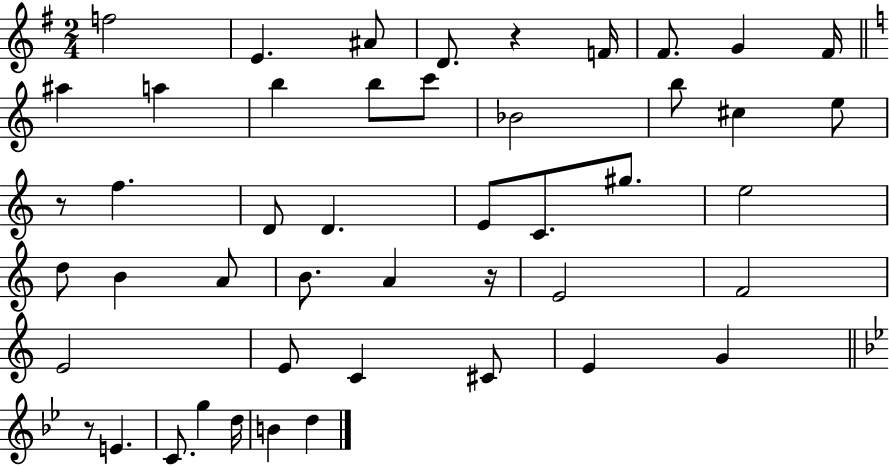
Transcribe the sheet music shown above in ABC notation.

X:1
T:
M:2/4
L:1/8
K:G
=f4 | E3 ^A | D3/2 z2 =F/2 | F3/2 G2 F/2 ||
K:Am
^a2 =a2 | b2 b c' | _B4 | b ^c2 e |
z f3 | D D3 | E C3/2 ^g3/2 | e4 |
d B2 A | B3/2 A2 z/2 | E4 | F4 |
E4 | E C2 ^C | E2 G2 ||
K:Bb
z =E3 | C3/2 g2 d/2 | =B2 d2 |]